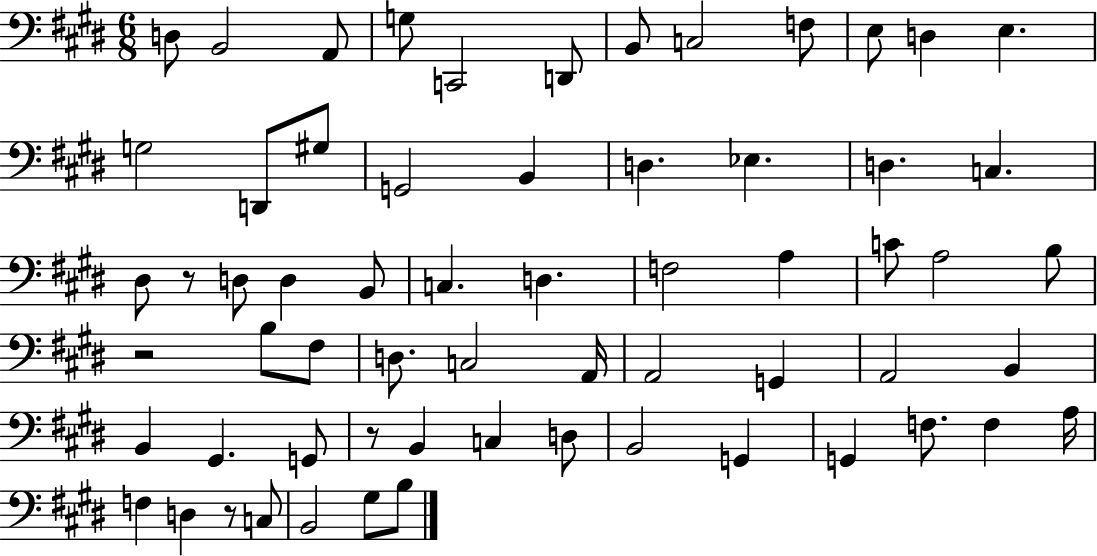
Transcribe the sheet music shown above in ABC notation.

X:1
T:
M:6/8
L:1/8
K:E clef=bass
=D, B,,4 A,, | =G, =C,,4 =D,, | B,, =C,4 =F, | E, =D,2 E,3 |
=G,4 =D,, ^G, | =G,,4 B,,2 | =D,3 _E,3 | =D,3 =C,3 |
D, z =D, =D,2 B,, | =C,3 =D,3 | =F,4 A,2 | =C A,4 B, |
z4 B, F, | =D,3/2 =C,4 A,,/2 | A,,4 =G,,2 | A,,4 B,,2 |
B,,2 G,,3 =G,, | z B,,2 =C,2 =D, | B,,4 =G,,2 | =G,,2 =F,3/2 =F,2 A,/2 |
=F,2 =D,2 z =C, | B,,4 G, B, |]